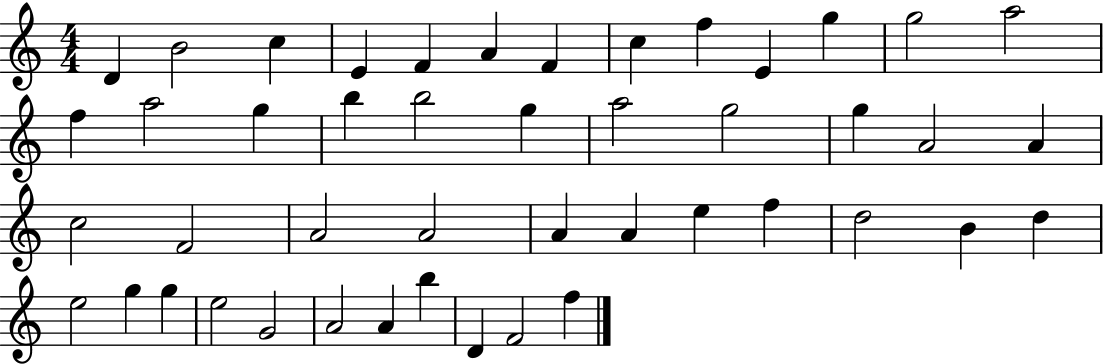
X:1
T:
M:4/4
L:1/8
K:C
D2 B4 c2 | E2 F2 A2 F2 | c2 f2 E2 g2 | g4 a4 |
f2 a4 g2 | b2 b4 g2 | a4 g4 | g2 A4 A2 |
c4 F4 | A4 A4 | A2 A2 e2 f2 | d4 B2 d2 |
e4 g2 g2 | e4 G4 | A4 A2 b2 | D2 F4 f2 |]